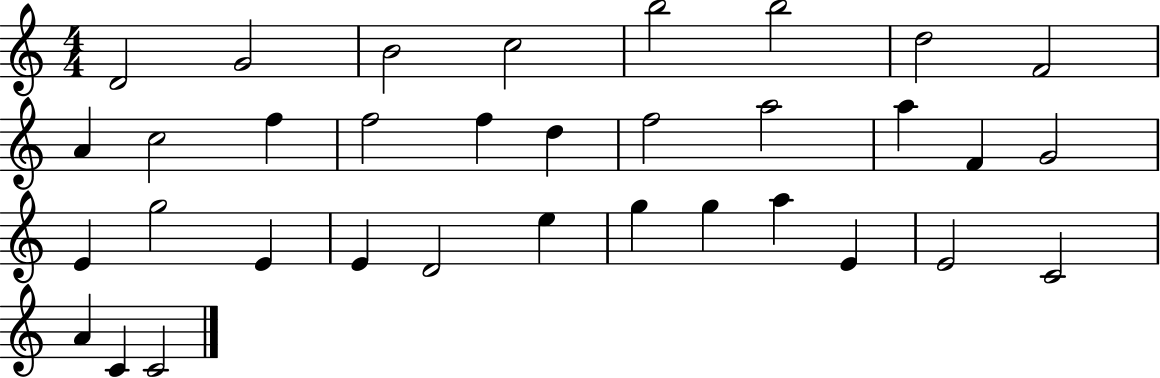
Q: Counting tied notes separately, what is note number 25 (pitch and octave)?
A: E5